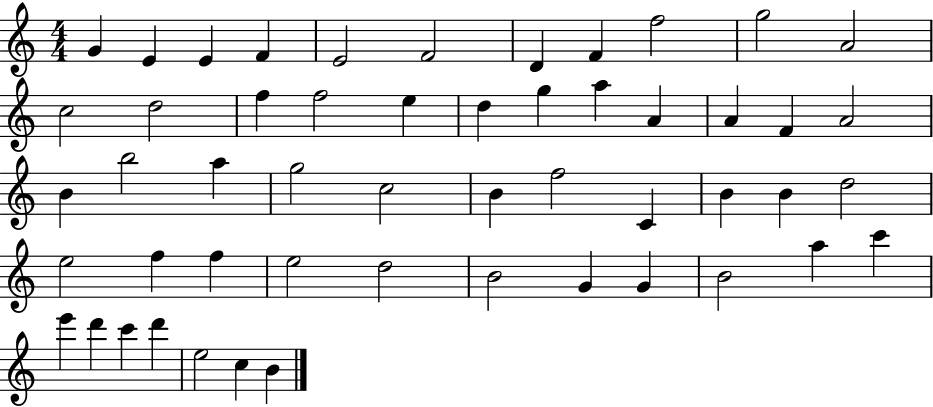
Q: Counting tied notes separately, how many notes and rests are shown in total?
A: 52